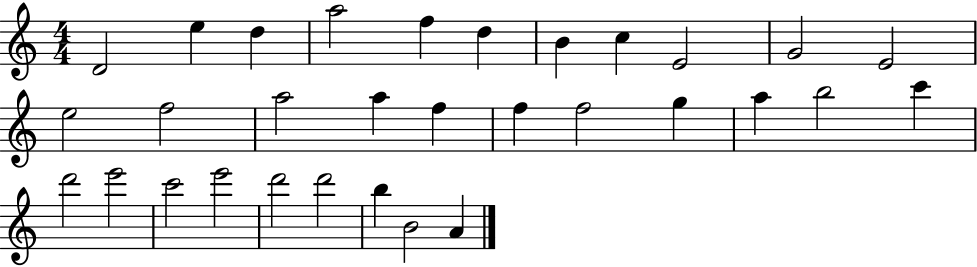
{
  \clef treble
  \numericTimeSignature
  \time 4/4
  \key c \major
  d'2 e''4 d''4 | a''2 f''4 d''4 | b'4 c''4 e'2 | g'2 e'2 | \break e''2 f''2 | a''2 a''4 f''4 | f''4 f''2 g''4 | a''4 b''2 c'''4 | \break d'''2 e'''2 | c'''2 e'''2 | d'''2 d'''2 | b''4 b'2 a'4 | \break \bar "|."
}